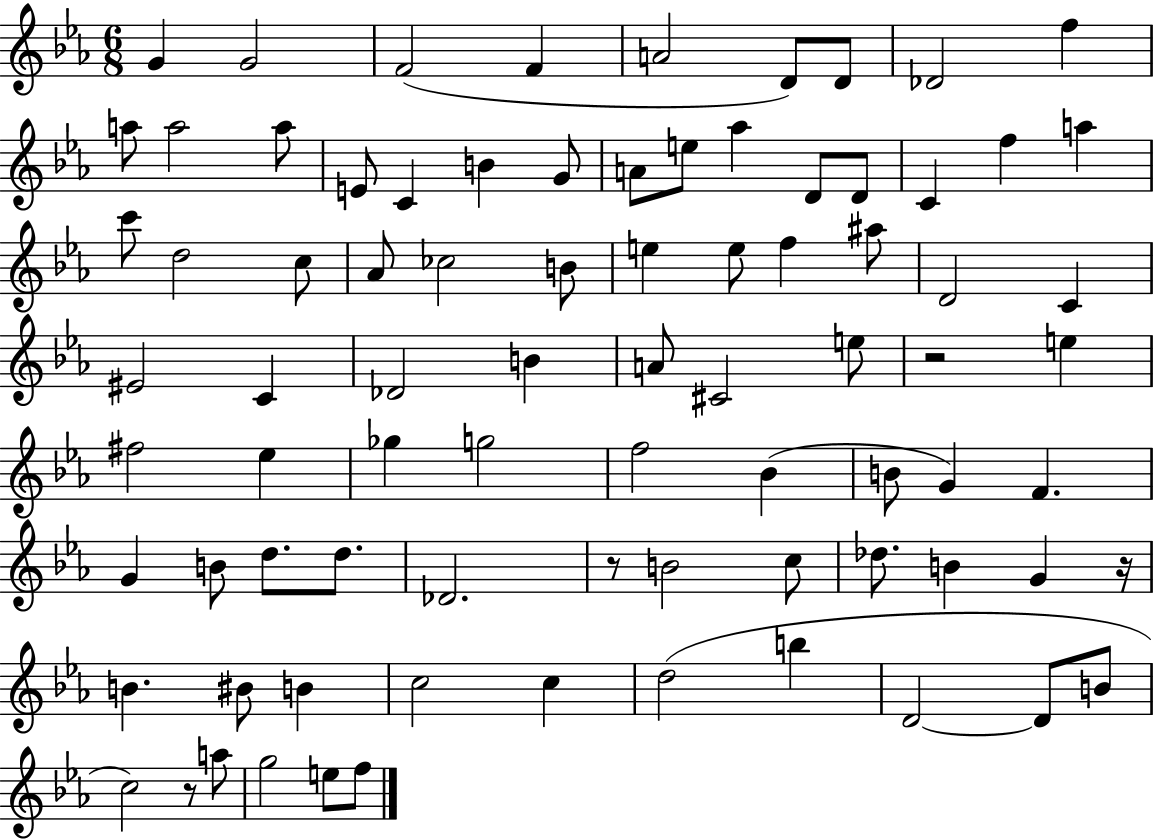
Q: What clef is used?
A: treble